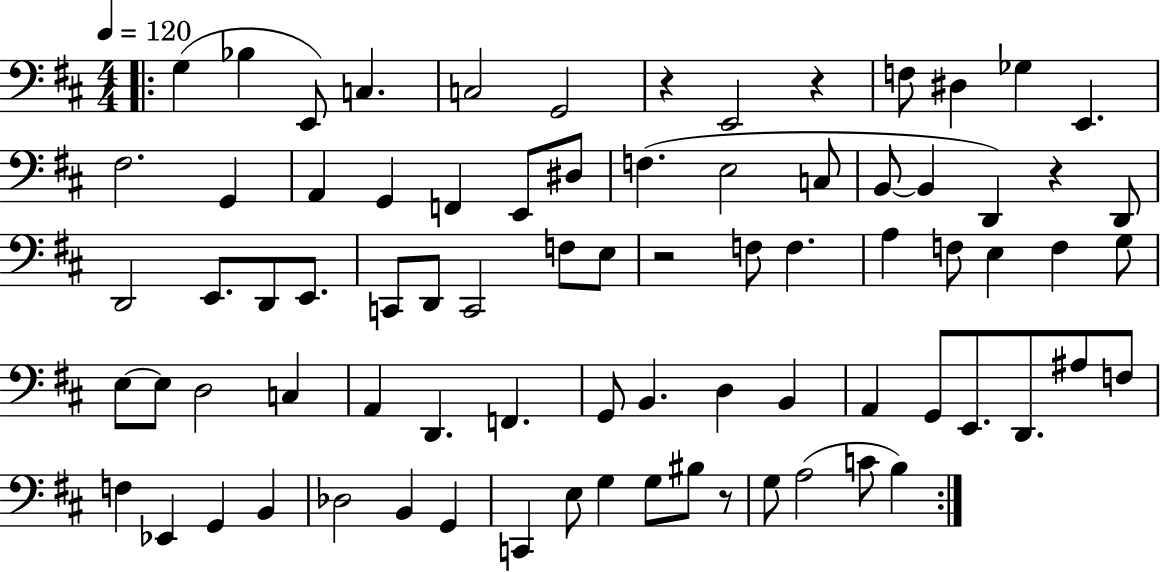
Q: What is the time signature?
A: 4/4